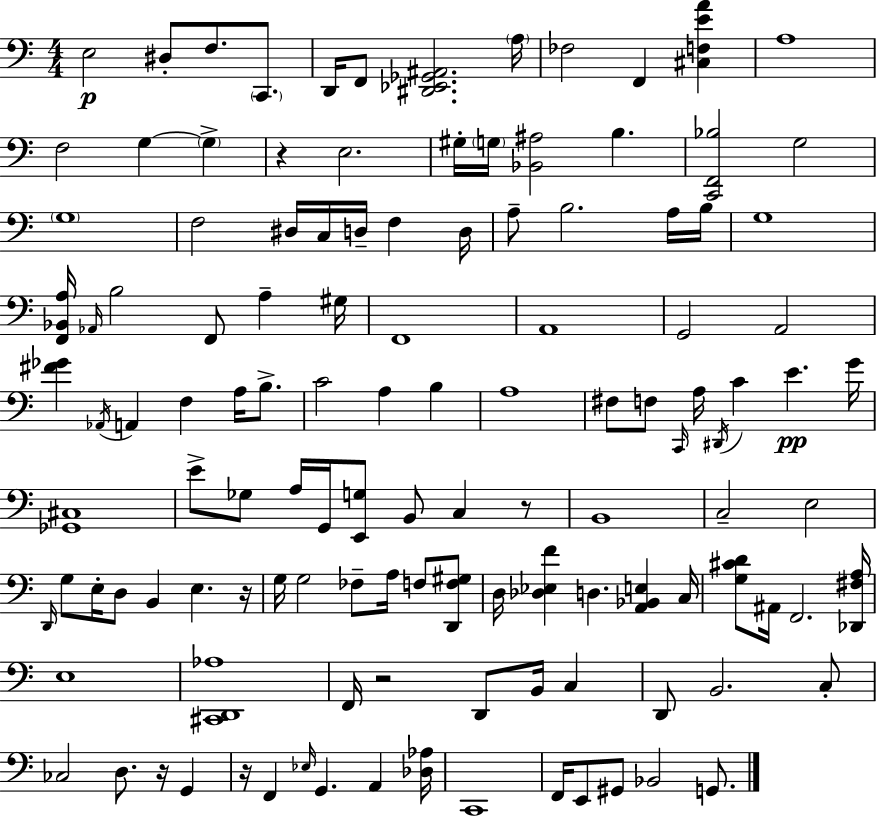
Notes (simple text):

E3/h D#3/e F3/e. C2/e. D2/s F2/e [D#2,Eb2,Gb2,A#2]/h. A3/s Fb3/h F2/q [C#3,F3,E4,A4]/q A3/w F3/h G3/q G3/q R/q E3/h. G#3/s G3/s [Bb2,A#3]/h B3/q. [C2,F2,Bb3]/h G3/h G3/w F3/h D#3/s C3/s D3/s F3/q D3/s A3/e B3/h. A3/s B3/s G3/w [F2,Bb2,A3]/s {Ab2/s} B3/h F2/e A3/q G#3/s F2/w A2/w G2/h A2/h [F#4,Gb4]/q {Ab2/s} A2/q F3/q A3/s B3/e. C4/h A3/q B3/q A3/w F#3/e F3/e {C2/s} A3/s {D#2/s} C4/q E4/q. G4/s [Gb2,C#3]/w E4/e Gb3/e A3/s G2/s [E2,G3]/e B2/e C3/q R/e B2/w C3/h E3/h {D2/s} G3/e E3/s D3/e B2/q E3/q. R/s G3/s G3/h Fb3/e A3/s F3/e [D2,F3,G#3]/e D3/s [Db3,Eb3,F4]/q D3/q. [A2,Bb2,E3]/q C3/s [G3,C#4,D4]/e A#2/s F2/h. [Db2,F#3,A3]/s E3/w [C#2,D2,Ab3]/w F2/s R/h D2/e B2/s C3/q D2/e B2/h. C3/e Cb3/h D3/e. R/s G2/q R/s F2/q {Eb3/s} G2/q. A2/q [Db3,Ab3]/s C2/w F2/s E2/e G#2/e Bb2/h G2/e.